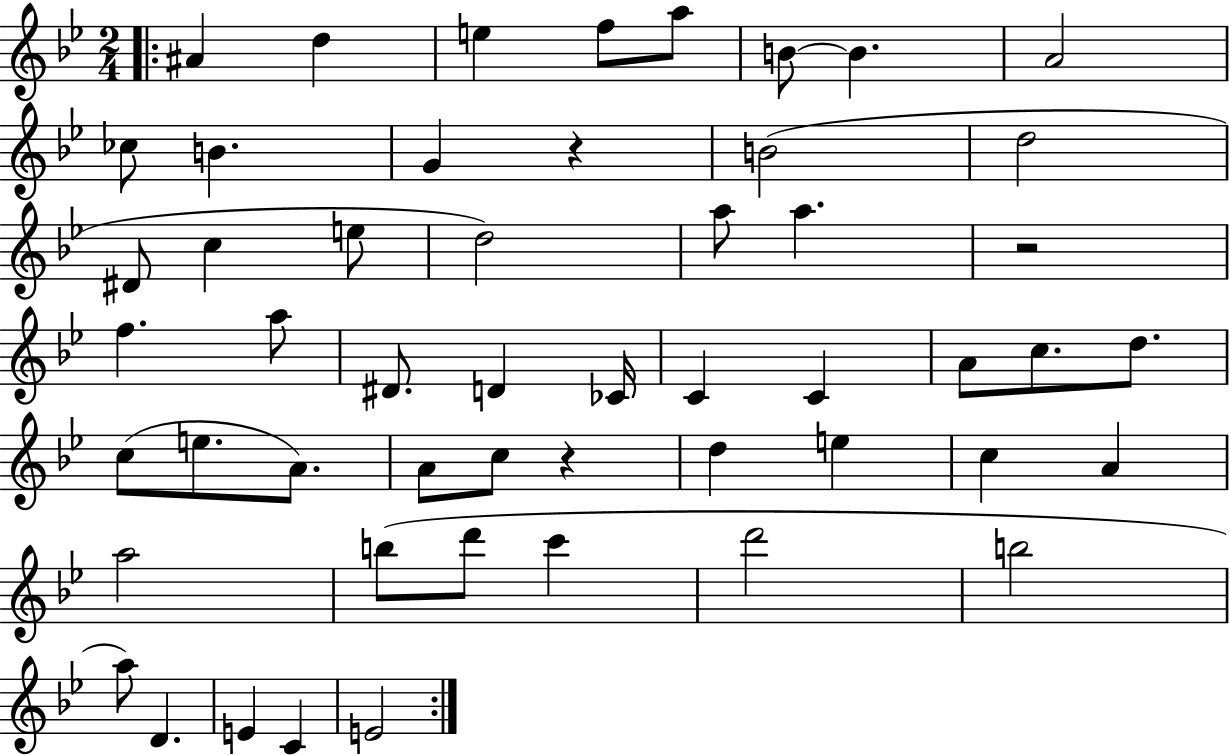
{
  \clef treble
  \numericTimeSignature
  \time 2/4
  \key bes \major
  \repeat volta 2 { \bar ".|:" ais'4 d''4 | e''4 f''8 a''8 | b'8~ b'4. | a'2 | \break ces''8 b'4. | g'4 r4 | b'2( | d''2 | \break dis'8 c''4 e''8 | d''2) | a''8 a''4. | r2 | \break f''4. a''8 | dis'8. d'4 ces'16 | c'4 c'4 | a'8 c''8. d''8. | \break c''8( e''8. a'8.) | a'8 c''8 r4 | d''4 e''4 | c''4 a'4 | \break a''2 | b''8( d'''8 c'''4 | d'''2 | b''2 | \break a''8) d'4. | e'4 c'4 | e'2 | }
}